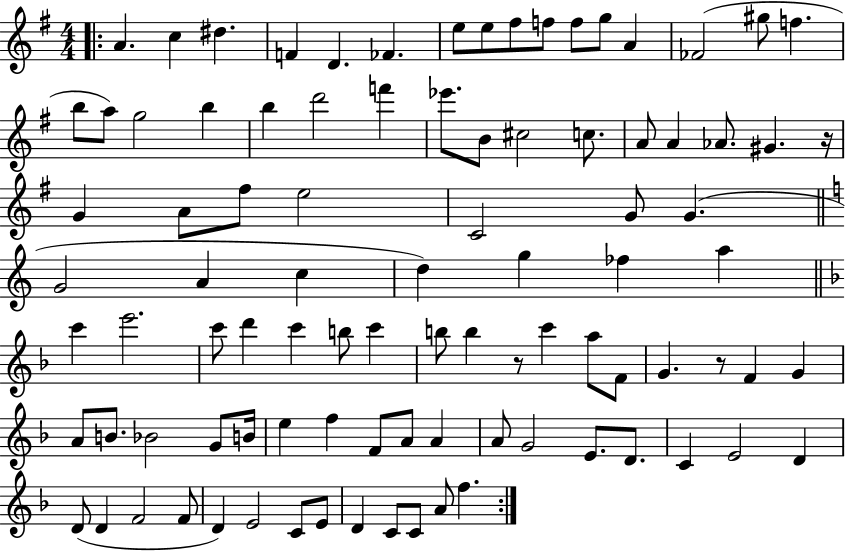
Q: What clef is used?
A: treble